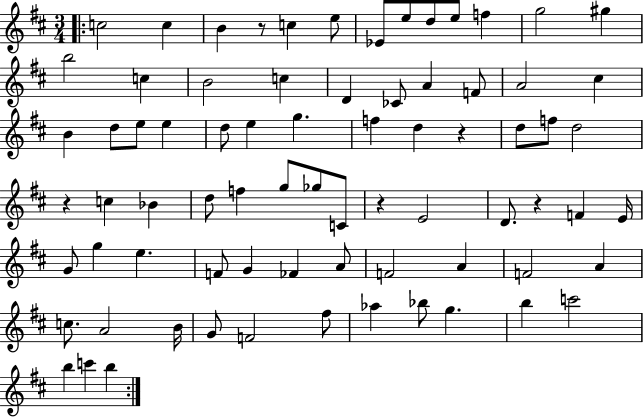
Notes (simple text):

C5/h C5/q B4/q R/e C5/q E5/e Eb4/e E5/e D5/e E5/e F5/q G5/h G#5/q B5/h C5/q B4/h C5/q D4/q Cb4/e A4/q F4/e A4/h C#5/q B4/q D5/e E5/e E5/q D5/e E5/q G5/q. F5/q D5/q R/q D5/e F5/e D5/h R/q C5/q Bb4/q D5/e F5/q G5/e Gb5/e C4/e R/q E4/h D4/e. R/q F4/q E4/s G4/e G5/q E5/q. F4/e G4/q Fb4/q A4/e F4/h A4/q F4/h A4/q C5/e. A4/h B4/s G4/e F4/h F#5/e Ab5/q Bb5/e G5/q. B5/q C6/h B5/q C6/q B5/q